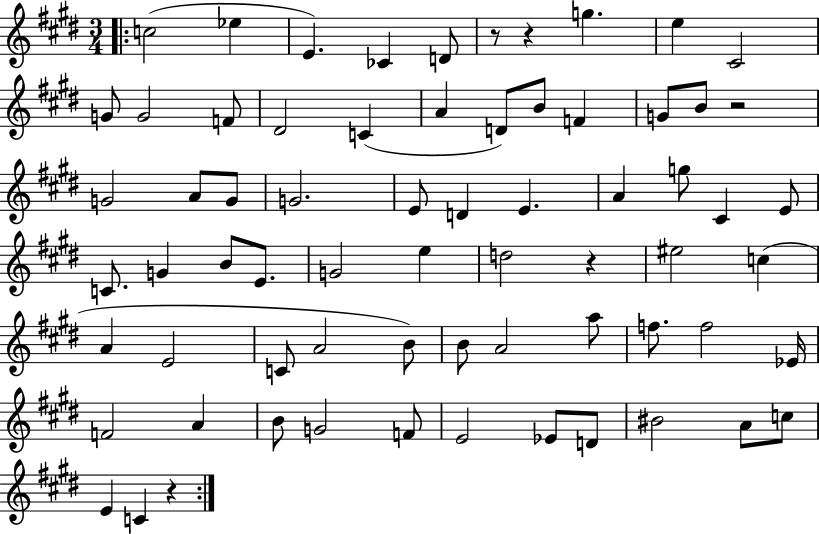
{
  \clef treble
  \numericTimeSignature
  \time 3/4
  \key e \major
  \repeat volta 2 { \bar ".|:" c''2( ees''4 | e'4.) ces'4 d'8 | r8 r4 g''4. | e''4 cis'2 | \break g'8 g'2 f'8 | dis'2 c'4( | a'4 d'8) b'8 f'4 | g'8 b'8 r2 | \break g'2 a'8 g'8 | g'2. | e'8 d'4 e'4. | a'4 g''8 cis'4 e'8 | \break c'8. g'4 b'8 e'8. | g'2 e''4 | d''2 r4 | eis''2 c''4( | \break a'4 e'2 | c'8 a'2 b'8) | b'8 a'2 a''8 | f''8. f''2 ees'16 | \break f'2 a'4 | b'8 g'2 f'8 | e'2 ees'8 d'8 | bis'2 a'8 c''8 | \break e'4 c'4 r4 | }
}